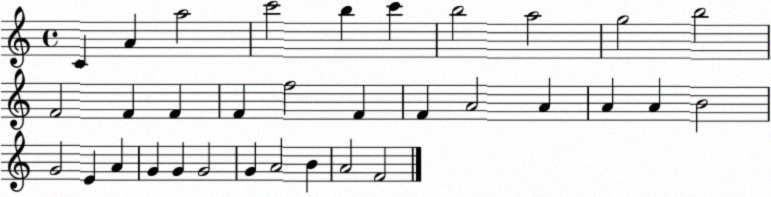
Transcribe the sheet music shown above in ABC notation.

X:1
T:
M:C
L:1/8
K:C
C2 A2 a4 | c'4 b2 c'2 | b4 a4 | g4 b4 |
F4 F2 F2 | F2 f4 F2 | F2 A4 A2 | A2 A2 B4 |
G4 E2 A2 | G2 G2 G4 | G2 A4 B2 | A4 F4 |]